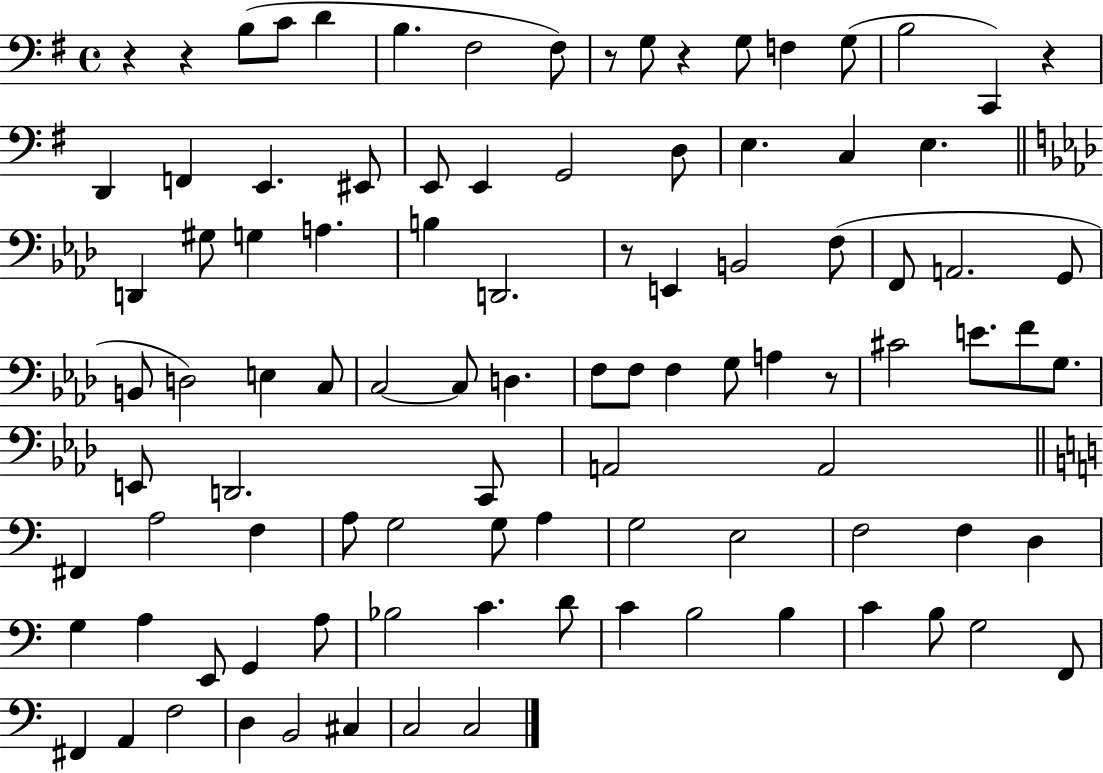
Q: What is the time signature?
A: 4/4